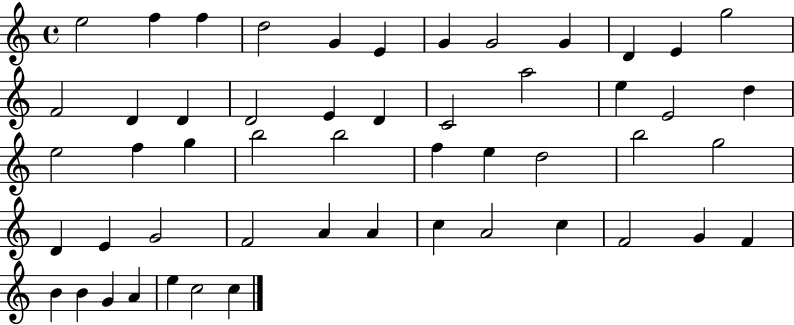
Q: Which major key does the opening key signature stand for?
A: C major